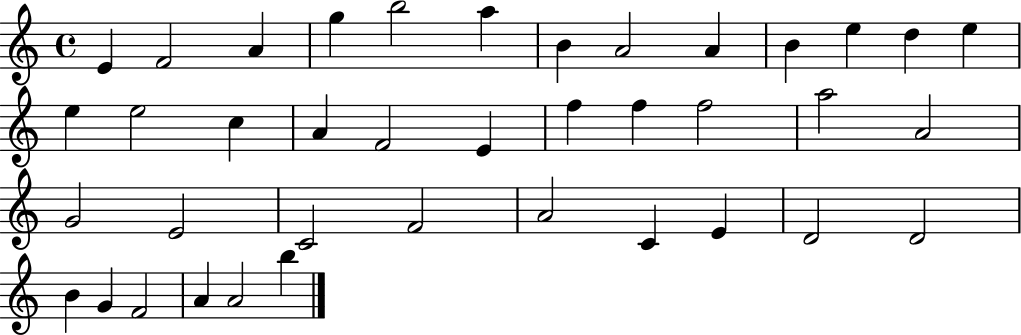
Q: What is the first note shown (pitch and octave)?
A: E4